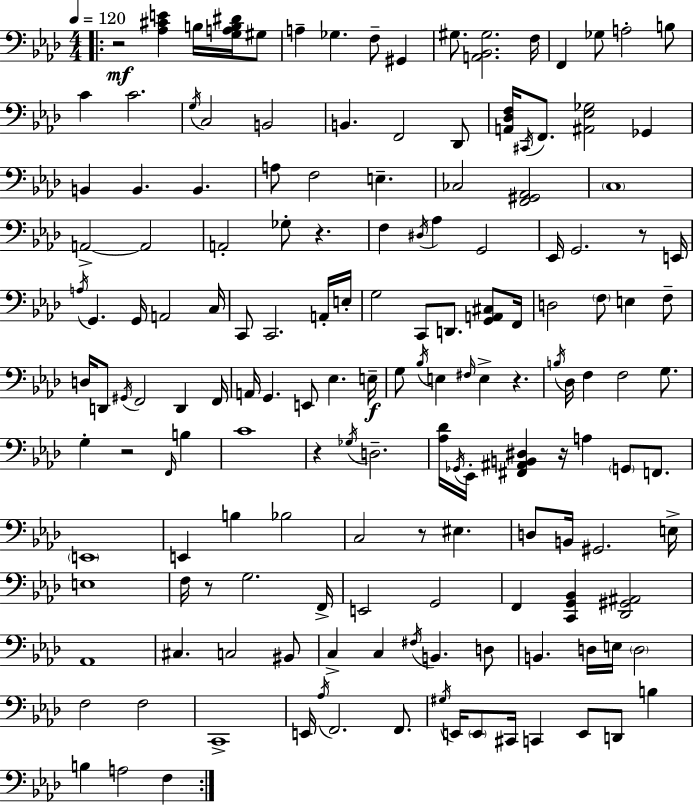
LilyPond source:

{
  \clef bass
  \numericTimeSignature
  \time 4/4
  \key aes \major
  \tempo 4 = 120
  \repeat volta 2 { \bar ".|:" r2\mf <aes cis' e'>4 b16 <g a b dis'>16 gis8 | a4-- ges4. f8-- gis,4 | gis8. <a, bes, gis>2. f16 | f,4 ges8 a2-. b8 | \break c'4 c'2. | \acciaccatura { g16 } c2 b,2 | b,4. f,2 des,8 | <a, des f>16 \acciaccatura { cis,16 } f,8. <ais, ees ges>2 ges,4 | \break b,4 b,4. b,4. | a8 f2 e4.-- | ces2 <f, gis, aes,>2 | \parenthesize c1 | \break a,2->~ a,2 | a,2-. ges8-. r4. | f4 \acciaccatura { dis16 } aes4 g,2 | ees,16 g,2. r8 e,16 | \break \acciaccatura { a16 } g,4. g,16 a,2 c16 | c,8 c,2. a,16-. e16-. | g2 c,8 d,8. <g, a, cis>8 f,16 | d2 \parenthesize f8 e4 f8-- | \break d16 d,8 \acciaccatura { gis,16 } f,2 d,4 f,16 | a,16 g,4. e,8 ees4. e16--\f | g8 \acciaccatura { bes16 } e4 \grace { fis16 } e4-> r4. | \acciaccatura { b16 } des16 f4 f2 g8. | \break g4-. r2 \grace { f,16 } b4 | c'1 | r4 \acciaccatura { ges16 } d2.-- | <aes des'>16 \acciaccatura { ges,16 } ees,16-. <fis, ais, b, dis>4 r16 a4 \parenthesize g,8 f,8. | \break \parenthesize e,1 | e,4 b4 bes2 | c2 r8 eis4. | d8 b,16 gis,2. e16-> | \break e1 | f16 r8 g2. f,16-> | e,2 g,2 | f,4 <c, g, bes,>4 <des, gis, ais,>2 | \break aes,1 | cis4. c2 bis,8 | c4-> c4 \acciaccatura { fis16 } b,4. d8 | b,4. d16 e16 \parenthesize d2 | \break f2 f2 | c,1-> | e,16 \acciaccatura { aes16 } f,2. f,8. | \acciaccatura { gis16 } e,16 \parenthesize e,8 cis,16 c,4 e,8 d,8 b4 | \break b4 a2 f4 | }
}